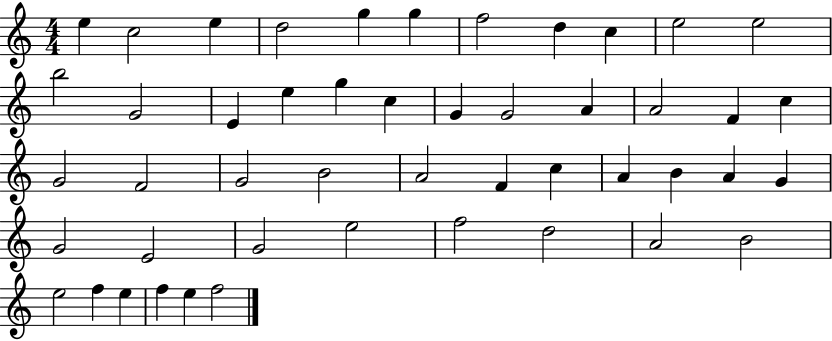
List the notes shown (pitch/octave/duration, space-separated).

E5/q C5/h E5/q D5/h G5/q G5/q F5/h D5/q C5/q E5/h E5/h B5/h G4/h E4/q E5/q G5/q C5/q G4/q G4/h A4/q A4/h F4/q C5/q G4/h F4/h G4/h B4/h A4/h F4/q C5/q A4/q B4/q A4/q G4/q G4/h E4/h G4/h E5/h F5/h D5/h A4/h B4/h E5/h F5/q E5/q F5/q E5/q F5/h